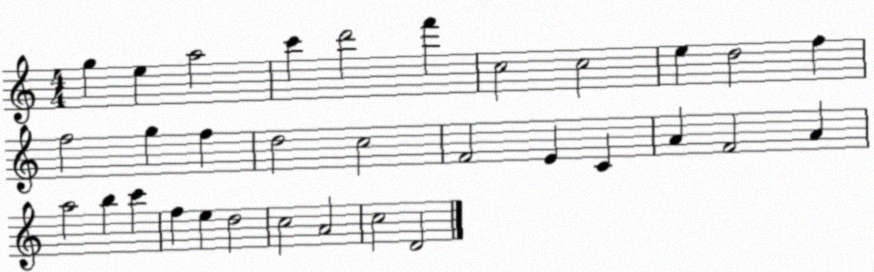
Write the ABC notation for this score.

X:1
T:
M:4/4
L:1/8
K:C
g2 e2 a4 | c'2 d'4 f'2 | c4 c4 | e2 d4 f2 |
f4 g2 f2 | d4 c4 | F4 E2 C2 | A2 F4 A2 |
a4 b2 c'2 | f2 e2 d4 | c4 A4 | c4 D4 |]